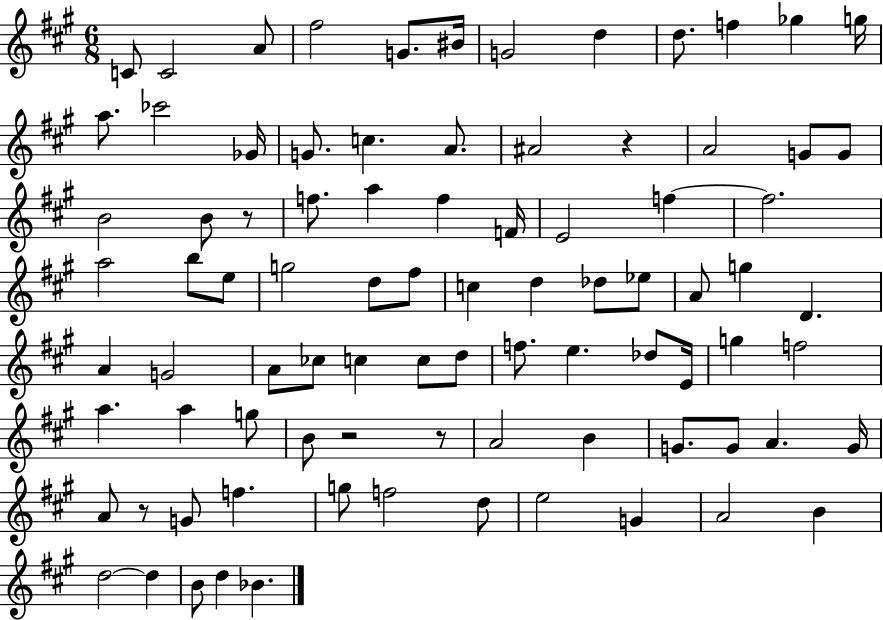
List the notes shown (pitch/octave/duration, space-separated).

C4/e C4/h A4/e F#5/h G4/e. B#4/s G4/h D5/q D5/e. F5/q Gb5/q G5/s A5/e. Cb6/h Gb4/s G4/e. C5/q. A4/e. A#4/h R/q A4/h G4/e G4/e B4/h B4/e R/e F5/e. A5/q F5/q F4/s E4/h F5/q F5/h. A5/h B5/e E5/e G5/h D5/e F#5/e C5/q D5/q Db5/e Eb5/e A4/e G5/q D4/q. A4/q G4/h A4/e Cb5/e C5/q C5/e D5/e F5/e. E5/q. Db5/e E4/s G5/q F5/h A5/q. A5/q G5/e B4/e R/h R/e A4/h B4/q G4/e. G4/e A4/q. G4/s A4/e R/e G4/e F5/q. G5/e F5/h D5/e E5/h G4/q A4/h B4/q D5/h D5/q B4/e D5/q Bb4/q.